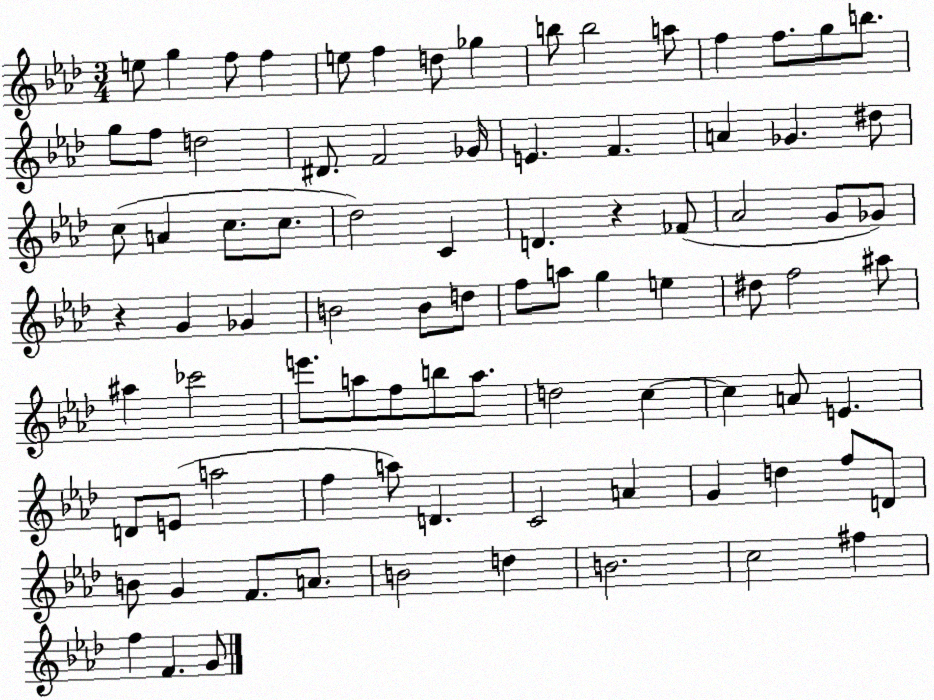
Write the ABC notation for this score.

X:1
T:
M:3/4
L:1/8
K:Ab
=e g2 f f2 | =e f2 =d _g2 | =b =b4 =a | f2 f3/2 g =b3/2 |
g f =d4 | ^D3/2 F4 _G/2 | =E3 F3 | =A2 _G3 ^d |
(c =A2 c3/2 c3/2 | d4) C2 | =D3 z2 (_F | A4 G _G) |
z2 G2 _G2 | =B4 =B =d | f =a g2 =e2 | ^d f4 ^a |
^a2 _c'4 | =e'3/2 =a f =b =a3/2 | =d4 c2- | c2 =A =E3 |
=D (=E =a4 | f2 =a) =D3 | C4 =A2 | G2 =d2 f =D |
=B G2 F3/2 =A3/2 | =B4 =d2 | =B6 | c4 ^f2 |
f2 F3 G |]